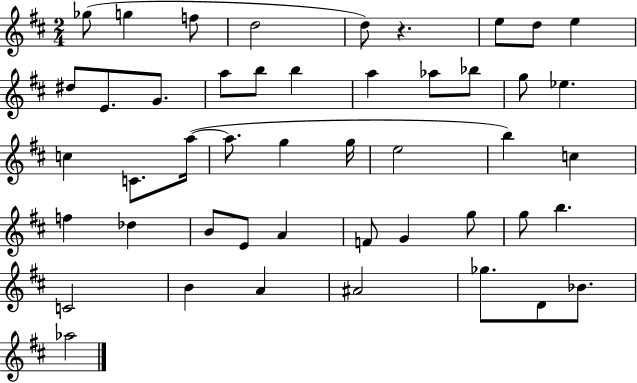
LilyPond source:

{
  \clef treble
  \numericTimeSignature
  \time 2/4
  \key d \major
  ges''8( g''4 f''8 | d''2 | d''8) r4. | e''8 d''8 e''4 | \break dis''8 e'8. g'8. | a''8 b''8 b''4 | a''4 aes''8 bes''8 | g''8 ees''4. | \break c''4 c'8. a''16~( | a''8. g''4 g''16 | e''2 | b''4) c''4 | \break f''4 des''4 | b'8 e'8 a'4 | f'8 g'4 g''8 | g''8 b''4. | \break c'2 | b'4 a'4 | ais'2 | ges''8. d'8 bes'8. | \break aes''2 | \bar "|."
}